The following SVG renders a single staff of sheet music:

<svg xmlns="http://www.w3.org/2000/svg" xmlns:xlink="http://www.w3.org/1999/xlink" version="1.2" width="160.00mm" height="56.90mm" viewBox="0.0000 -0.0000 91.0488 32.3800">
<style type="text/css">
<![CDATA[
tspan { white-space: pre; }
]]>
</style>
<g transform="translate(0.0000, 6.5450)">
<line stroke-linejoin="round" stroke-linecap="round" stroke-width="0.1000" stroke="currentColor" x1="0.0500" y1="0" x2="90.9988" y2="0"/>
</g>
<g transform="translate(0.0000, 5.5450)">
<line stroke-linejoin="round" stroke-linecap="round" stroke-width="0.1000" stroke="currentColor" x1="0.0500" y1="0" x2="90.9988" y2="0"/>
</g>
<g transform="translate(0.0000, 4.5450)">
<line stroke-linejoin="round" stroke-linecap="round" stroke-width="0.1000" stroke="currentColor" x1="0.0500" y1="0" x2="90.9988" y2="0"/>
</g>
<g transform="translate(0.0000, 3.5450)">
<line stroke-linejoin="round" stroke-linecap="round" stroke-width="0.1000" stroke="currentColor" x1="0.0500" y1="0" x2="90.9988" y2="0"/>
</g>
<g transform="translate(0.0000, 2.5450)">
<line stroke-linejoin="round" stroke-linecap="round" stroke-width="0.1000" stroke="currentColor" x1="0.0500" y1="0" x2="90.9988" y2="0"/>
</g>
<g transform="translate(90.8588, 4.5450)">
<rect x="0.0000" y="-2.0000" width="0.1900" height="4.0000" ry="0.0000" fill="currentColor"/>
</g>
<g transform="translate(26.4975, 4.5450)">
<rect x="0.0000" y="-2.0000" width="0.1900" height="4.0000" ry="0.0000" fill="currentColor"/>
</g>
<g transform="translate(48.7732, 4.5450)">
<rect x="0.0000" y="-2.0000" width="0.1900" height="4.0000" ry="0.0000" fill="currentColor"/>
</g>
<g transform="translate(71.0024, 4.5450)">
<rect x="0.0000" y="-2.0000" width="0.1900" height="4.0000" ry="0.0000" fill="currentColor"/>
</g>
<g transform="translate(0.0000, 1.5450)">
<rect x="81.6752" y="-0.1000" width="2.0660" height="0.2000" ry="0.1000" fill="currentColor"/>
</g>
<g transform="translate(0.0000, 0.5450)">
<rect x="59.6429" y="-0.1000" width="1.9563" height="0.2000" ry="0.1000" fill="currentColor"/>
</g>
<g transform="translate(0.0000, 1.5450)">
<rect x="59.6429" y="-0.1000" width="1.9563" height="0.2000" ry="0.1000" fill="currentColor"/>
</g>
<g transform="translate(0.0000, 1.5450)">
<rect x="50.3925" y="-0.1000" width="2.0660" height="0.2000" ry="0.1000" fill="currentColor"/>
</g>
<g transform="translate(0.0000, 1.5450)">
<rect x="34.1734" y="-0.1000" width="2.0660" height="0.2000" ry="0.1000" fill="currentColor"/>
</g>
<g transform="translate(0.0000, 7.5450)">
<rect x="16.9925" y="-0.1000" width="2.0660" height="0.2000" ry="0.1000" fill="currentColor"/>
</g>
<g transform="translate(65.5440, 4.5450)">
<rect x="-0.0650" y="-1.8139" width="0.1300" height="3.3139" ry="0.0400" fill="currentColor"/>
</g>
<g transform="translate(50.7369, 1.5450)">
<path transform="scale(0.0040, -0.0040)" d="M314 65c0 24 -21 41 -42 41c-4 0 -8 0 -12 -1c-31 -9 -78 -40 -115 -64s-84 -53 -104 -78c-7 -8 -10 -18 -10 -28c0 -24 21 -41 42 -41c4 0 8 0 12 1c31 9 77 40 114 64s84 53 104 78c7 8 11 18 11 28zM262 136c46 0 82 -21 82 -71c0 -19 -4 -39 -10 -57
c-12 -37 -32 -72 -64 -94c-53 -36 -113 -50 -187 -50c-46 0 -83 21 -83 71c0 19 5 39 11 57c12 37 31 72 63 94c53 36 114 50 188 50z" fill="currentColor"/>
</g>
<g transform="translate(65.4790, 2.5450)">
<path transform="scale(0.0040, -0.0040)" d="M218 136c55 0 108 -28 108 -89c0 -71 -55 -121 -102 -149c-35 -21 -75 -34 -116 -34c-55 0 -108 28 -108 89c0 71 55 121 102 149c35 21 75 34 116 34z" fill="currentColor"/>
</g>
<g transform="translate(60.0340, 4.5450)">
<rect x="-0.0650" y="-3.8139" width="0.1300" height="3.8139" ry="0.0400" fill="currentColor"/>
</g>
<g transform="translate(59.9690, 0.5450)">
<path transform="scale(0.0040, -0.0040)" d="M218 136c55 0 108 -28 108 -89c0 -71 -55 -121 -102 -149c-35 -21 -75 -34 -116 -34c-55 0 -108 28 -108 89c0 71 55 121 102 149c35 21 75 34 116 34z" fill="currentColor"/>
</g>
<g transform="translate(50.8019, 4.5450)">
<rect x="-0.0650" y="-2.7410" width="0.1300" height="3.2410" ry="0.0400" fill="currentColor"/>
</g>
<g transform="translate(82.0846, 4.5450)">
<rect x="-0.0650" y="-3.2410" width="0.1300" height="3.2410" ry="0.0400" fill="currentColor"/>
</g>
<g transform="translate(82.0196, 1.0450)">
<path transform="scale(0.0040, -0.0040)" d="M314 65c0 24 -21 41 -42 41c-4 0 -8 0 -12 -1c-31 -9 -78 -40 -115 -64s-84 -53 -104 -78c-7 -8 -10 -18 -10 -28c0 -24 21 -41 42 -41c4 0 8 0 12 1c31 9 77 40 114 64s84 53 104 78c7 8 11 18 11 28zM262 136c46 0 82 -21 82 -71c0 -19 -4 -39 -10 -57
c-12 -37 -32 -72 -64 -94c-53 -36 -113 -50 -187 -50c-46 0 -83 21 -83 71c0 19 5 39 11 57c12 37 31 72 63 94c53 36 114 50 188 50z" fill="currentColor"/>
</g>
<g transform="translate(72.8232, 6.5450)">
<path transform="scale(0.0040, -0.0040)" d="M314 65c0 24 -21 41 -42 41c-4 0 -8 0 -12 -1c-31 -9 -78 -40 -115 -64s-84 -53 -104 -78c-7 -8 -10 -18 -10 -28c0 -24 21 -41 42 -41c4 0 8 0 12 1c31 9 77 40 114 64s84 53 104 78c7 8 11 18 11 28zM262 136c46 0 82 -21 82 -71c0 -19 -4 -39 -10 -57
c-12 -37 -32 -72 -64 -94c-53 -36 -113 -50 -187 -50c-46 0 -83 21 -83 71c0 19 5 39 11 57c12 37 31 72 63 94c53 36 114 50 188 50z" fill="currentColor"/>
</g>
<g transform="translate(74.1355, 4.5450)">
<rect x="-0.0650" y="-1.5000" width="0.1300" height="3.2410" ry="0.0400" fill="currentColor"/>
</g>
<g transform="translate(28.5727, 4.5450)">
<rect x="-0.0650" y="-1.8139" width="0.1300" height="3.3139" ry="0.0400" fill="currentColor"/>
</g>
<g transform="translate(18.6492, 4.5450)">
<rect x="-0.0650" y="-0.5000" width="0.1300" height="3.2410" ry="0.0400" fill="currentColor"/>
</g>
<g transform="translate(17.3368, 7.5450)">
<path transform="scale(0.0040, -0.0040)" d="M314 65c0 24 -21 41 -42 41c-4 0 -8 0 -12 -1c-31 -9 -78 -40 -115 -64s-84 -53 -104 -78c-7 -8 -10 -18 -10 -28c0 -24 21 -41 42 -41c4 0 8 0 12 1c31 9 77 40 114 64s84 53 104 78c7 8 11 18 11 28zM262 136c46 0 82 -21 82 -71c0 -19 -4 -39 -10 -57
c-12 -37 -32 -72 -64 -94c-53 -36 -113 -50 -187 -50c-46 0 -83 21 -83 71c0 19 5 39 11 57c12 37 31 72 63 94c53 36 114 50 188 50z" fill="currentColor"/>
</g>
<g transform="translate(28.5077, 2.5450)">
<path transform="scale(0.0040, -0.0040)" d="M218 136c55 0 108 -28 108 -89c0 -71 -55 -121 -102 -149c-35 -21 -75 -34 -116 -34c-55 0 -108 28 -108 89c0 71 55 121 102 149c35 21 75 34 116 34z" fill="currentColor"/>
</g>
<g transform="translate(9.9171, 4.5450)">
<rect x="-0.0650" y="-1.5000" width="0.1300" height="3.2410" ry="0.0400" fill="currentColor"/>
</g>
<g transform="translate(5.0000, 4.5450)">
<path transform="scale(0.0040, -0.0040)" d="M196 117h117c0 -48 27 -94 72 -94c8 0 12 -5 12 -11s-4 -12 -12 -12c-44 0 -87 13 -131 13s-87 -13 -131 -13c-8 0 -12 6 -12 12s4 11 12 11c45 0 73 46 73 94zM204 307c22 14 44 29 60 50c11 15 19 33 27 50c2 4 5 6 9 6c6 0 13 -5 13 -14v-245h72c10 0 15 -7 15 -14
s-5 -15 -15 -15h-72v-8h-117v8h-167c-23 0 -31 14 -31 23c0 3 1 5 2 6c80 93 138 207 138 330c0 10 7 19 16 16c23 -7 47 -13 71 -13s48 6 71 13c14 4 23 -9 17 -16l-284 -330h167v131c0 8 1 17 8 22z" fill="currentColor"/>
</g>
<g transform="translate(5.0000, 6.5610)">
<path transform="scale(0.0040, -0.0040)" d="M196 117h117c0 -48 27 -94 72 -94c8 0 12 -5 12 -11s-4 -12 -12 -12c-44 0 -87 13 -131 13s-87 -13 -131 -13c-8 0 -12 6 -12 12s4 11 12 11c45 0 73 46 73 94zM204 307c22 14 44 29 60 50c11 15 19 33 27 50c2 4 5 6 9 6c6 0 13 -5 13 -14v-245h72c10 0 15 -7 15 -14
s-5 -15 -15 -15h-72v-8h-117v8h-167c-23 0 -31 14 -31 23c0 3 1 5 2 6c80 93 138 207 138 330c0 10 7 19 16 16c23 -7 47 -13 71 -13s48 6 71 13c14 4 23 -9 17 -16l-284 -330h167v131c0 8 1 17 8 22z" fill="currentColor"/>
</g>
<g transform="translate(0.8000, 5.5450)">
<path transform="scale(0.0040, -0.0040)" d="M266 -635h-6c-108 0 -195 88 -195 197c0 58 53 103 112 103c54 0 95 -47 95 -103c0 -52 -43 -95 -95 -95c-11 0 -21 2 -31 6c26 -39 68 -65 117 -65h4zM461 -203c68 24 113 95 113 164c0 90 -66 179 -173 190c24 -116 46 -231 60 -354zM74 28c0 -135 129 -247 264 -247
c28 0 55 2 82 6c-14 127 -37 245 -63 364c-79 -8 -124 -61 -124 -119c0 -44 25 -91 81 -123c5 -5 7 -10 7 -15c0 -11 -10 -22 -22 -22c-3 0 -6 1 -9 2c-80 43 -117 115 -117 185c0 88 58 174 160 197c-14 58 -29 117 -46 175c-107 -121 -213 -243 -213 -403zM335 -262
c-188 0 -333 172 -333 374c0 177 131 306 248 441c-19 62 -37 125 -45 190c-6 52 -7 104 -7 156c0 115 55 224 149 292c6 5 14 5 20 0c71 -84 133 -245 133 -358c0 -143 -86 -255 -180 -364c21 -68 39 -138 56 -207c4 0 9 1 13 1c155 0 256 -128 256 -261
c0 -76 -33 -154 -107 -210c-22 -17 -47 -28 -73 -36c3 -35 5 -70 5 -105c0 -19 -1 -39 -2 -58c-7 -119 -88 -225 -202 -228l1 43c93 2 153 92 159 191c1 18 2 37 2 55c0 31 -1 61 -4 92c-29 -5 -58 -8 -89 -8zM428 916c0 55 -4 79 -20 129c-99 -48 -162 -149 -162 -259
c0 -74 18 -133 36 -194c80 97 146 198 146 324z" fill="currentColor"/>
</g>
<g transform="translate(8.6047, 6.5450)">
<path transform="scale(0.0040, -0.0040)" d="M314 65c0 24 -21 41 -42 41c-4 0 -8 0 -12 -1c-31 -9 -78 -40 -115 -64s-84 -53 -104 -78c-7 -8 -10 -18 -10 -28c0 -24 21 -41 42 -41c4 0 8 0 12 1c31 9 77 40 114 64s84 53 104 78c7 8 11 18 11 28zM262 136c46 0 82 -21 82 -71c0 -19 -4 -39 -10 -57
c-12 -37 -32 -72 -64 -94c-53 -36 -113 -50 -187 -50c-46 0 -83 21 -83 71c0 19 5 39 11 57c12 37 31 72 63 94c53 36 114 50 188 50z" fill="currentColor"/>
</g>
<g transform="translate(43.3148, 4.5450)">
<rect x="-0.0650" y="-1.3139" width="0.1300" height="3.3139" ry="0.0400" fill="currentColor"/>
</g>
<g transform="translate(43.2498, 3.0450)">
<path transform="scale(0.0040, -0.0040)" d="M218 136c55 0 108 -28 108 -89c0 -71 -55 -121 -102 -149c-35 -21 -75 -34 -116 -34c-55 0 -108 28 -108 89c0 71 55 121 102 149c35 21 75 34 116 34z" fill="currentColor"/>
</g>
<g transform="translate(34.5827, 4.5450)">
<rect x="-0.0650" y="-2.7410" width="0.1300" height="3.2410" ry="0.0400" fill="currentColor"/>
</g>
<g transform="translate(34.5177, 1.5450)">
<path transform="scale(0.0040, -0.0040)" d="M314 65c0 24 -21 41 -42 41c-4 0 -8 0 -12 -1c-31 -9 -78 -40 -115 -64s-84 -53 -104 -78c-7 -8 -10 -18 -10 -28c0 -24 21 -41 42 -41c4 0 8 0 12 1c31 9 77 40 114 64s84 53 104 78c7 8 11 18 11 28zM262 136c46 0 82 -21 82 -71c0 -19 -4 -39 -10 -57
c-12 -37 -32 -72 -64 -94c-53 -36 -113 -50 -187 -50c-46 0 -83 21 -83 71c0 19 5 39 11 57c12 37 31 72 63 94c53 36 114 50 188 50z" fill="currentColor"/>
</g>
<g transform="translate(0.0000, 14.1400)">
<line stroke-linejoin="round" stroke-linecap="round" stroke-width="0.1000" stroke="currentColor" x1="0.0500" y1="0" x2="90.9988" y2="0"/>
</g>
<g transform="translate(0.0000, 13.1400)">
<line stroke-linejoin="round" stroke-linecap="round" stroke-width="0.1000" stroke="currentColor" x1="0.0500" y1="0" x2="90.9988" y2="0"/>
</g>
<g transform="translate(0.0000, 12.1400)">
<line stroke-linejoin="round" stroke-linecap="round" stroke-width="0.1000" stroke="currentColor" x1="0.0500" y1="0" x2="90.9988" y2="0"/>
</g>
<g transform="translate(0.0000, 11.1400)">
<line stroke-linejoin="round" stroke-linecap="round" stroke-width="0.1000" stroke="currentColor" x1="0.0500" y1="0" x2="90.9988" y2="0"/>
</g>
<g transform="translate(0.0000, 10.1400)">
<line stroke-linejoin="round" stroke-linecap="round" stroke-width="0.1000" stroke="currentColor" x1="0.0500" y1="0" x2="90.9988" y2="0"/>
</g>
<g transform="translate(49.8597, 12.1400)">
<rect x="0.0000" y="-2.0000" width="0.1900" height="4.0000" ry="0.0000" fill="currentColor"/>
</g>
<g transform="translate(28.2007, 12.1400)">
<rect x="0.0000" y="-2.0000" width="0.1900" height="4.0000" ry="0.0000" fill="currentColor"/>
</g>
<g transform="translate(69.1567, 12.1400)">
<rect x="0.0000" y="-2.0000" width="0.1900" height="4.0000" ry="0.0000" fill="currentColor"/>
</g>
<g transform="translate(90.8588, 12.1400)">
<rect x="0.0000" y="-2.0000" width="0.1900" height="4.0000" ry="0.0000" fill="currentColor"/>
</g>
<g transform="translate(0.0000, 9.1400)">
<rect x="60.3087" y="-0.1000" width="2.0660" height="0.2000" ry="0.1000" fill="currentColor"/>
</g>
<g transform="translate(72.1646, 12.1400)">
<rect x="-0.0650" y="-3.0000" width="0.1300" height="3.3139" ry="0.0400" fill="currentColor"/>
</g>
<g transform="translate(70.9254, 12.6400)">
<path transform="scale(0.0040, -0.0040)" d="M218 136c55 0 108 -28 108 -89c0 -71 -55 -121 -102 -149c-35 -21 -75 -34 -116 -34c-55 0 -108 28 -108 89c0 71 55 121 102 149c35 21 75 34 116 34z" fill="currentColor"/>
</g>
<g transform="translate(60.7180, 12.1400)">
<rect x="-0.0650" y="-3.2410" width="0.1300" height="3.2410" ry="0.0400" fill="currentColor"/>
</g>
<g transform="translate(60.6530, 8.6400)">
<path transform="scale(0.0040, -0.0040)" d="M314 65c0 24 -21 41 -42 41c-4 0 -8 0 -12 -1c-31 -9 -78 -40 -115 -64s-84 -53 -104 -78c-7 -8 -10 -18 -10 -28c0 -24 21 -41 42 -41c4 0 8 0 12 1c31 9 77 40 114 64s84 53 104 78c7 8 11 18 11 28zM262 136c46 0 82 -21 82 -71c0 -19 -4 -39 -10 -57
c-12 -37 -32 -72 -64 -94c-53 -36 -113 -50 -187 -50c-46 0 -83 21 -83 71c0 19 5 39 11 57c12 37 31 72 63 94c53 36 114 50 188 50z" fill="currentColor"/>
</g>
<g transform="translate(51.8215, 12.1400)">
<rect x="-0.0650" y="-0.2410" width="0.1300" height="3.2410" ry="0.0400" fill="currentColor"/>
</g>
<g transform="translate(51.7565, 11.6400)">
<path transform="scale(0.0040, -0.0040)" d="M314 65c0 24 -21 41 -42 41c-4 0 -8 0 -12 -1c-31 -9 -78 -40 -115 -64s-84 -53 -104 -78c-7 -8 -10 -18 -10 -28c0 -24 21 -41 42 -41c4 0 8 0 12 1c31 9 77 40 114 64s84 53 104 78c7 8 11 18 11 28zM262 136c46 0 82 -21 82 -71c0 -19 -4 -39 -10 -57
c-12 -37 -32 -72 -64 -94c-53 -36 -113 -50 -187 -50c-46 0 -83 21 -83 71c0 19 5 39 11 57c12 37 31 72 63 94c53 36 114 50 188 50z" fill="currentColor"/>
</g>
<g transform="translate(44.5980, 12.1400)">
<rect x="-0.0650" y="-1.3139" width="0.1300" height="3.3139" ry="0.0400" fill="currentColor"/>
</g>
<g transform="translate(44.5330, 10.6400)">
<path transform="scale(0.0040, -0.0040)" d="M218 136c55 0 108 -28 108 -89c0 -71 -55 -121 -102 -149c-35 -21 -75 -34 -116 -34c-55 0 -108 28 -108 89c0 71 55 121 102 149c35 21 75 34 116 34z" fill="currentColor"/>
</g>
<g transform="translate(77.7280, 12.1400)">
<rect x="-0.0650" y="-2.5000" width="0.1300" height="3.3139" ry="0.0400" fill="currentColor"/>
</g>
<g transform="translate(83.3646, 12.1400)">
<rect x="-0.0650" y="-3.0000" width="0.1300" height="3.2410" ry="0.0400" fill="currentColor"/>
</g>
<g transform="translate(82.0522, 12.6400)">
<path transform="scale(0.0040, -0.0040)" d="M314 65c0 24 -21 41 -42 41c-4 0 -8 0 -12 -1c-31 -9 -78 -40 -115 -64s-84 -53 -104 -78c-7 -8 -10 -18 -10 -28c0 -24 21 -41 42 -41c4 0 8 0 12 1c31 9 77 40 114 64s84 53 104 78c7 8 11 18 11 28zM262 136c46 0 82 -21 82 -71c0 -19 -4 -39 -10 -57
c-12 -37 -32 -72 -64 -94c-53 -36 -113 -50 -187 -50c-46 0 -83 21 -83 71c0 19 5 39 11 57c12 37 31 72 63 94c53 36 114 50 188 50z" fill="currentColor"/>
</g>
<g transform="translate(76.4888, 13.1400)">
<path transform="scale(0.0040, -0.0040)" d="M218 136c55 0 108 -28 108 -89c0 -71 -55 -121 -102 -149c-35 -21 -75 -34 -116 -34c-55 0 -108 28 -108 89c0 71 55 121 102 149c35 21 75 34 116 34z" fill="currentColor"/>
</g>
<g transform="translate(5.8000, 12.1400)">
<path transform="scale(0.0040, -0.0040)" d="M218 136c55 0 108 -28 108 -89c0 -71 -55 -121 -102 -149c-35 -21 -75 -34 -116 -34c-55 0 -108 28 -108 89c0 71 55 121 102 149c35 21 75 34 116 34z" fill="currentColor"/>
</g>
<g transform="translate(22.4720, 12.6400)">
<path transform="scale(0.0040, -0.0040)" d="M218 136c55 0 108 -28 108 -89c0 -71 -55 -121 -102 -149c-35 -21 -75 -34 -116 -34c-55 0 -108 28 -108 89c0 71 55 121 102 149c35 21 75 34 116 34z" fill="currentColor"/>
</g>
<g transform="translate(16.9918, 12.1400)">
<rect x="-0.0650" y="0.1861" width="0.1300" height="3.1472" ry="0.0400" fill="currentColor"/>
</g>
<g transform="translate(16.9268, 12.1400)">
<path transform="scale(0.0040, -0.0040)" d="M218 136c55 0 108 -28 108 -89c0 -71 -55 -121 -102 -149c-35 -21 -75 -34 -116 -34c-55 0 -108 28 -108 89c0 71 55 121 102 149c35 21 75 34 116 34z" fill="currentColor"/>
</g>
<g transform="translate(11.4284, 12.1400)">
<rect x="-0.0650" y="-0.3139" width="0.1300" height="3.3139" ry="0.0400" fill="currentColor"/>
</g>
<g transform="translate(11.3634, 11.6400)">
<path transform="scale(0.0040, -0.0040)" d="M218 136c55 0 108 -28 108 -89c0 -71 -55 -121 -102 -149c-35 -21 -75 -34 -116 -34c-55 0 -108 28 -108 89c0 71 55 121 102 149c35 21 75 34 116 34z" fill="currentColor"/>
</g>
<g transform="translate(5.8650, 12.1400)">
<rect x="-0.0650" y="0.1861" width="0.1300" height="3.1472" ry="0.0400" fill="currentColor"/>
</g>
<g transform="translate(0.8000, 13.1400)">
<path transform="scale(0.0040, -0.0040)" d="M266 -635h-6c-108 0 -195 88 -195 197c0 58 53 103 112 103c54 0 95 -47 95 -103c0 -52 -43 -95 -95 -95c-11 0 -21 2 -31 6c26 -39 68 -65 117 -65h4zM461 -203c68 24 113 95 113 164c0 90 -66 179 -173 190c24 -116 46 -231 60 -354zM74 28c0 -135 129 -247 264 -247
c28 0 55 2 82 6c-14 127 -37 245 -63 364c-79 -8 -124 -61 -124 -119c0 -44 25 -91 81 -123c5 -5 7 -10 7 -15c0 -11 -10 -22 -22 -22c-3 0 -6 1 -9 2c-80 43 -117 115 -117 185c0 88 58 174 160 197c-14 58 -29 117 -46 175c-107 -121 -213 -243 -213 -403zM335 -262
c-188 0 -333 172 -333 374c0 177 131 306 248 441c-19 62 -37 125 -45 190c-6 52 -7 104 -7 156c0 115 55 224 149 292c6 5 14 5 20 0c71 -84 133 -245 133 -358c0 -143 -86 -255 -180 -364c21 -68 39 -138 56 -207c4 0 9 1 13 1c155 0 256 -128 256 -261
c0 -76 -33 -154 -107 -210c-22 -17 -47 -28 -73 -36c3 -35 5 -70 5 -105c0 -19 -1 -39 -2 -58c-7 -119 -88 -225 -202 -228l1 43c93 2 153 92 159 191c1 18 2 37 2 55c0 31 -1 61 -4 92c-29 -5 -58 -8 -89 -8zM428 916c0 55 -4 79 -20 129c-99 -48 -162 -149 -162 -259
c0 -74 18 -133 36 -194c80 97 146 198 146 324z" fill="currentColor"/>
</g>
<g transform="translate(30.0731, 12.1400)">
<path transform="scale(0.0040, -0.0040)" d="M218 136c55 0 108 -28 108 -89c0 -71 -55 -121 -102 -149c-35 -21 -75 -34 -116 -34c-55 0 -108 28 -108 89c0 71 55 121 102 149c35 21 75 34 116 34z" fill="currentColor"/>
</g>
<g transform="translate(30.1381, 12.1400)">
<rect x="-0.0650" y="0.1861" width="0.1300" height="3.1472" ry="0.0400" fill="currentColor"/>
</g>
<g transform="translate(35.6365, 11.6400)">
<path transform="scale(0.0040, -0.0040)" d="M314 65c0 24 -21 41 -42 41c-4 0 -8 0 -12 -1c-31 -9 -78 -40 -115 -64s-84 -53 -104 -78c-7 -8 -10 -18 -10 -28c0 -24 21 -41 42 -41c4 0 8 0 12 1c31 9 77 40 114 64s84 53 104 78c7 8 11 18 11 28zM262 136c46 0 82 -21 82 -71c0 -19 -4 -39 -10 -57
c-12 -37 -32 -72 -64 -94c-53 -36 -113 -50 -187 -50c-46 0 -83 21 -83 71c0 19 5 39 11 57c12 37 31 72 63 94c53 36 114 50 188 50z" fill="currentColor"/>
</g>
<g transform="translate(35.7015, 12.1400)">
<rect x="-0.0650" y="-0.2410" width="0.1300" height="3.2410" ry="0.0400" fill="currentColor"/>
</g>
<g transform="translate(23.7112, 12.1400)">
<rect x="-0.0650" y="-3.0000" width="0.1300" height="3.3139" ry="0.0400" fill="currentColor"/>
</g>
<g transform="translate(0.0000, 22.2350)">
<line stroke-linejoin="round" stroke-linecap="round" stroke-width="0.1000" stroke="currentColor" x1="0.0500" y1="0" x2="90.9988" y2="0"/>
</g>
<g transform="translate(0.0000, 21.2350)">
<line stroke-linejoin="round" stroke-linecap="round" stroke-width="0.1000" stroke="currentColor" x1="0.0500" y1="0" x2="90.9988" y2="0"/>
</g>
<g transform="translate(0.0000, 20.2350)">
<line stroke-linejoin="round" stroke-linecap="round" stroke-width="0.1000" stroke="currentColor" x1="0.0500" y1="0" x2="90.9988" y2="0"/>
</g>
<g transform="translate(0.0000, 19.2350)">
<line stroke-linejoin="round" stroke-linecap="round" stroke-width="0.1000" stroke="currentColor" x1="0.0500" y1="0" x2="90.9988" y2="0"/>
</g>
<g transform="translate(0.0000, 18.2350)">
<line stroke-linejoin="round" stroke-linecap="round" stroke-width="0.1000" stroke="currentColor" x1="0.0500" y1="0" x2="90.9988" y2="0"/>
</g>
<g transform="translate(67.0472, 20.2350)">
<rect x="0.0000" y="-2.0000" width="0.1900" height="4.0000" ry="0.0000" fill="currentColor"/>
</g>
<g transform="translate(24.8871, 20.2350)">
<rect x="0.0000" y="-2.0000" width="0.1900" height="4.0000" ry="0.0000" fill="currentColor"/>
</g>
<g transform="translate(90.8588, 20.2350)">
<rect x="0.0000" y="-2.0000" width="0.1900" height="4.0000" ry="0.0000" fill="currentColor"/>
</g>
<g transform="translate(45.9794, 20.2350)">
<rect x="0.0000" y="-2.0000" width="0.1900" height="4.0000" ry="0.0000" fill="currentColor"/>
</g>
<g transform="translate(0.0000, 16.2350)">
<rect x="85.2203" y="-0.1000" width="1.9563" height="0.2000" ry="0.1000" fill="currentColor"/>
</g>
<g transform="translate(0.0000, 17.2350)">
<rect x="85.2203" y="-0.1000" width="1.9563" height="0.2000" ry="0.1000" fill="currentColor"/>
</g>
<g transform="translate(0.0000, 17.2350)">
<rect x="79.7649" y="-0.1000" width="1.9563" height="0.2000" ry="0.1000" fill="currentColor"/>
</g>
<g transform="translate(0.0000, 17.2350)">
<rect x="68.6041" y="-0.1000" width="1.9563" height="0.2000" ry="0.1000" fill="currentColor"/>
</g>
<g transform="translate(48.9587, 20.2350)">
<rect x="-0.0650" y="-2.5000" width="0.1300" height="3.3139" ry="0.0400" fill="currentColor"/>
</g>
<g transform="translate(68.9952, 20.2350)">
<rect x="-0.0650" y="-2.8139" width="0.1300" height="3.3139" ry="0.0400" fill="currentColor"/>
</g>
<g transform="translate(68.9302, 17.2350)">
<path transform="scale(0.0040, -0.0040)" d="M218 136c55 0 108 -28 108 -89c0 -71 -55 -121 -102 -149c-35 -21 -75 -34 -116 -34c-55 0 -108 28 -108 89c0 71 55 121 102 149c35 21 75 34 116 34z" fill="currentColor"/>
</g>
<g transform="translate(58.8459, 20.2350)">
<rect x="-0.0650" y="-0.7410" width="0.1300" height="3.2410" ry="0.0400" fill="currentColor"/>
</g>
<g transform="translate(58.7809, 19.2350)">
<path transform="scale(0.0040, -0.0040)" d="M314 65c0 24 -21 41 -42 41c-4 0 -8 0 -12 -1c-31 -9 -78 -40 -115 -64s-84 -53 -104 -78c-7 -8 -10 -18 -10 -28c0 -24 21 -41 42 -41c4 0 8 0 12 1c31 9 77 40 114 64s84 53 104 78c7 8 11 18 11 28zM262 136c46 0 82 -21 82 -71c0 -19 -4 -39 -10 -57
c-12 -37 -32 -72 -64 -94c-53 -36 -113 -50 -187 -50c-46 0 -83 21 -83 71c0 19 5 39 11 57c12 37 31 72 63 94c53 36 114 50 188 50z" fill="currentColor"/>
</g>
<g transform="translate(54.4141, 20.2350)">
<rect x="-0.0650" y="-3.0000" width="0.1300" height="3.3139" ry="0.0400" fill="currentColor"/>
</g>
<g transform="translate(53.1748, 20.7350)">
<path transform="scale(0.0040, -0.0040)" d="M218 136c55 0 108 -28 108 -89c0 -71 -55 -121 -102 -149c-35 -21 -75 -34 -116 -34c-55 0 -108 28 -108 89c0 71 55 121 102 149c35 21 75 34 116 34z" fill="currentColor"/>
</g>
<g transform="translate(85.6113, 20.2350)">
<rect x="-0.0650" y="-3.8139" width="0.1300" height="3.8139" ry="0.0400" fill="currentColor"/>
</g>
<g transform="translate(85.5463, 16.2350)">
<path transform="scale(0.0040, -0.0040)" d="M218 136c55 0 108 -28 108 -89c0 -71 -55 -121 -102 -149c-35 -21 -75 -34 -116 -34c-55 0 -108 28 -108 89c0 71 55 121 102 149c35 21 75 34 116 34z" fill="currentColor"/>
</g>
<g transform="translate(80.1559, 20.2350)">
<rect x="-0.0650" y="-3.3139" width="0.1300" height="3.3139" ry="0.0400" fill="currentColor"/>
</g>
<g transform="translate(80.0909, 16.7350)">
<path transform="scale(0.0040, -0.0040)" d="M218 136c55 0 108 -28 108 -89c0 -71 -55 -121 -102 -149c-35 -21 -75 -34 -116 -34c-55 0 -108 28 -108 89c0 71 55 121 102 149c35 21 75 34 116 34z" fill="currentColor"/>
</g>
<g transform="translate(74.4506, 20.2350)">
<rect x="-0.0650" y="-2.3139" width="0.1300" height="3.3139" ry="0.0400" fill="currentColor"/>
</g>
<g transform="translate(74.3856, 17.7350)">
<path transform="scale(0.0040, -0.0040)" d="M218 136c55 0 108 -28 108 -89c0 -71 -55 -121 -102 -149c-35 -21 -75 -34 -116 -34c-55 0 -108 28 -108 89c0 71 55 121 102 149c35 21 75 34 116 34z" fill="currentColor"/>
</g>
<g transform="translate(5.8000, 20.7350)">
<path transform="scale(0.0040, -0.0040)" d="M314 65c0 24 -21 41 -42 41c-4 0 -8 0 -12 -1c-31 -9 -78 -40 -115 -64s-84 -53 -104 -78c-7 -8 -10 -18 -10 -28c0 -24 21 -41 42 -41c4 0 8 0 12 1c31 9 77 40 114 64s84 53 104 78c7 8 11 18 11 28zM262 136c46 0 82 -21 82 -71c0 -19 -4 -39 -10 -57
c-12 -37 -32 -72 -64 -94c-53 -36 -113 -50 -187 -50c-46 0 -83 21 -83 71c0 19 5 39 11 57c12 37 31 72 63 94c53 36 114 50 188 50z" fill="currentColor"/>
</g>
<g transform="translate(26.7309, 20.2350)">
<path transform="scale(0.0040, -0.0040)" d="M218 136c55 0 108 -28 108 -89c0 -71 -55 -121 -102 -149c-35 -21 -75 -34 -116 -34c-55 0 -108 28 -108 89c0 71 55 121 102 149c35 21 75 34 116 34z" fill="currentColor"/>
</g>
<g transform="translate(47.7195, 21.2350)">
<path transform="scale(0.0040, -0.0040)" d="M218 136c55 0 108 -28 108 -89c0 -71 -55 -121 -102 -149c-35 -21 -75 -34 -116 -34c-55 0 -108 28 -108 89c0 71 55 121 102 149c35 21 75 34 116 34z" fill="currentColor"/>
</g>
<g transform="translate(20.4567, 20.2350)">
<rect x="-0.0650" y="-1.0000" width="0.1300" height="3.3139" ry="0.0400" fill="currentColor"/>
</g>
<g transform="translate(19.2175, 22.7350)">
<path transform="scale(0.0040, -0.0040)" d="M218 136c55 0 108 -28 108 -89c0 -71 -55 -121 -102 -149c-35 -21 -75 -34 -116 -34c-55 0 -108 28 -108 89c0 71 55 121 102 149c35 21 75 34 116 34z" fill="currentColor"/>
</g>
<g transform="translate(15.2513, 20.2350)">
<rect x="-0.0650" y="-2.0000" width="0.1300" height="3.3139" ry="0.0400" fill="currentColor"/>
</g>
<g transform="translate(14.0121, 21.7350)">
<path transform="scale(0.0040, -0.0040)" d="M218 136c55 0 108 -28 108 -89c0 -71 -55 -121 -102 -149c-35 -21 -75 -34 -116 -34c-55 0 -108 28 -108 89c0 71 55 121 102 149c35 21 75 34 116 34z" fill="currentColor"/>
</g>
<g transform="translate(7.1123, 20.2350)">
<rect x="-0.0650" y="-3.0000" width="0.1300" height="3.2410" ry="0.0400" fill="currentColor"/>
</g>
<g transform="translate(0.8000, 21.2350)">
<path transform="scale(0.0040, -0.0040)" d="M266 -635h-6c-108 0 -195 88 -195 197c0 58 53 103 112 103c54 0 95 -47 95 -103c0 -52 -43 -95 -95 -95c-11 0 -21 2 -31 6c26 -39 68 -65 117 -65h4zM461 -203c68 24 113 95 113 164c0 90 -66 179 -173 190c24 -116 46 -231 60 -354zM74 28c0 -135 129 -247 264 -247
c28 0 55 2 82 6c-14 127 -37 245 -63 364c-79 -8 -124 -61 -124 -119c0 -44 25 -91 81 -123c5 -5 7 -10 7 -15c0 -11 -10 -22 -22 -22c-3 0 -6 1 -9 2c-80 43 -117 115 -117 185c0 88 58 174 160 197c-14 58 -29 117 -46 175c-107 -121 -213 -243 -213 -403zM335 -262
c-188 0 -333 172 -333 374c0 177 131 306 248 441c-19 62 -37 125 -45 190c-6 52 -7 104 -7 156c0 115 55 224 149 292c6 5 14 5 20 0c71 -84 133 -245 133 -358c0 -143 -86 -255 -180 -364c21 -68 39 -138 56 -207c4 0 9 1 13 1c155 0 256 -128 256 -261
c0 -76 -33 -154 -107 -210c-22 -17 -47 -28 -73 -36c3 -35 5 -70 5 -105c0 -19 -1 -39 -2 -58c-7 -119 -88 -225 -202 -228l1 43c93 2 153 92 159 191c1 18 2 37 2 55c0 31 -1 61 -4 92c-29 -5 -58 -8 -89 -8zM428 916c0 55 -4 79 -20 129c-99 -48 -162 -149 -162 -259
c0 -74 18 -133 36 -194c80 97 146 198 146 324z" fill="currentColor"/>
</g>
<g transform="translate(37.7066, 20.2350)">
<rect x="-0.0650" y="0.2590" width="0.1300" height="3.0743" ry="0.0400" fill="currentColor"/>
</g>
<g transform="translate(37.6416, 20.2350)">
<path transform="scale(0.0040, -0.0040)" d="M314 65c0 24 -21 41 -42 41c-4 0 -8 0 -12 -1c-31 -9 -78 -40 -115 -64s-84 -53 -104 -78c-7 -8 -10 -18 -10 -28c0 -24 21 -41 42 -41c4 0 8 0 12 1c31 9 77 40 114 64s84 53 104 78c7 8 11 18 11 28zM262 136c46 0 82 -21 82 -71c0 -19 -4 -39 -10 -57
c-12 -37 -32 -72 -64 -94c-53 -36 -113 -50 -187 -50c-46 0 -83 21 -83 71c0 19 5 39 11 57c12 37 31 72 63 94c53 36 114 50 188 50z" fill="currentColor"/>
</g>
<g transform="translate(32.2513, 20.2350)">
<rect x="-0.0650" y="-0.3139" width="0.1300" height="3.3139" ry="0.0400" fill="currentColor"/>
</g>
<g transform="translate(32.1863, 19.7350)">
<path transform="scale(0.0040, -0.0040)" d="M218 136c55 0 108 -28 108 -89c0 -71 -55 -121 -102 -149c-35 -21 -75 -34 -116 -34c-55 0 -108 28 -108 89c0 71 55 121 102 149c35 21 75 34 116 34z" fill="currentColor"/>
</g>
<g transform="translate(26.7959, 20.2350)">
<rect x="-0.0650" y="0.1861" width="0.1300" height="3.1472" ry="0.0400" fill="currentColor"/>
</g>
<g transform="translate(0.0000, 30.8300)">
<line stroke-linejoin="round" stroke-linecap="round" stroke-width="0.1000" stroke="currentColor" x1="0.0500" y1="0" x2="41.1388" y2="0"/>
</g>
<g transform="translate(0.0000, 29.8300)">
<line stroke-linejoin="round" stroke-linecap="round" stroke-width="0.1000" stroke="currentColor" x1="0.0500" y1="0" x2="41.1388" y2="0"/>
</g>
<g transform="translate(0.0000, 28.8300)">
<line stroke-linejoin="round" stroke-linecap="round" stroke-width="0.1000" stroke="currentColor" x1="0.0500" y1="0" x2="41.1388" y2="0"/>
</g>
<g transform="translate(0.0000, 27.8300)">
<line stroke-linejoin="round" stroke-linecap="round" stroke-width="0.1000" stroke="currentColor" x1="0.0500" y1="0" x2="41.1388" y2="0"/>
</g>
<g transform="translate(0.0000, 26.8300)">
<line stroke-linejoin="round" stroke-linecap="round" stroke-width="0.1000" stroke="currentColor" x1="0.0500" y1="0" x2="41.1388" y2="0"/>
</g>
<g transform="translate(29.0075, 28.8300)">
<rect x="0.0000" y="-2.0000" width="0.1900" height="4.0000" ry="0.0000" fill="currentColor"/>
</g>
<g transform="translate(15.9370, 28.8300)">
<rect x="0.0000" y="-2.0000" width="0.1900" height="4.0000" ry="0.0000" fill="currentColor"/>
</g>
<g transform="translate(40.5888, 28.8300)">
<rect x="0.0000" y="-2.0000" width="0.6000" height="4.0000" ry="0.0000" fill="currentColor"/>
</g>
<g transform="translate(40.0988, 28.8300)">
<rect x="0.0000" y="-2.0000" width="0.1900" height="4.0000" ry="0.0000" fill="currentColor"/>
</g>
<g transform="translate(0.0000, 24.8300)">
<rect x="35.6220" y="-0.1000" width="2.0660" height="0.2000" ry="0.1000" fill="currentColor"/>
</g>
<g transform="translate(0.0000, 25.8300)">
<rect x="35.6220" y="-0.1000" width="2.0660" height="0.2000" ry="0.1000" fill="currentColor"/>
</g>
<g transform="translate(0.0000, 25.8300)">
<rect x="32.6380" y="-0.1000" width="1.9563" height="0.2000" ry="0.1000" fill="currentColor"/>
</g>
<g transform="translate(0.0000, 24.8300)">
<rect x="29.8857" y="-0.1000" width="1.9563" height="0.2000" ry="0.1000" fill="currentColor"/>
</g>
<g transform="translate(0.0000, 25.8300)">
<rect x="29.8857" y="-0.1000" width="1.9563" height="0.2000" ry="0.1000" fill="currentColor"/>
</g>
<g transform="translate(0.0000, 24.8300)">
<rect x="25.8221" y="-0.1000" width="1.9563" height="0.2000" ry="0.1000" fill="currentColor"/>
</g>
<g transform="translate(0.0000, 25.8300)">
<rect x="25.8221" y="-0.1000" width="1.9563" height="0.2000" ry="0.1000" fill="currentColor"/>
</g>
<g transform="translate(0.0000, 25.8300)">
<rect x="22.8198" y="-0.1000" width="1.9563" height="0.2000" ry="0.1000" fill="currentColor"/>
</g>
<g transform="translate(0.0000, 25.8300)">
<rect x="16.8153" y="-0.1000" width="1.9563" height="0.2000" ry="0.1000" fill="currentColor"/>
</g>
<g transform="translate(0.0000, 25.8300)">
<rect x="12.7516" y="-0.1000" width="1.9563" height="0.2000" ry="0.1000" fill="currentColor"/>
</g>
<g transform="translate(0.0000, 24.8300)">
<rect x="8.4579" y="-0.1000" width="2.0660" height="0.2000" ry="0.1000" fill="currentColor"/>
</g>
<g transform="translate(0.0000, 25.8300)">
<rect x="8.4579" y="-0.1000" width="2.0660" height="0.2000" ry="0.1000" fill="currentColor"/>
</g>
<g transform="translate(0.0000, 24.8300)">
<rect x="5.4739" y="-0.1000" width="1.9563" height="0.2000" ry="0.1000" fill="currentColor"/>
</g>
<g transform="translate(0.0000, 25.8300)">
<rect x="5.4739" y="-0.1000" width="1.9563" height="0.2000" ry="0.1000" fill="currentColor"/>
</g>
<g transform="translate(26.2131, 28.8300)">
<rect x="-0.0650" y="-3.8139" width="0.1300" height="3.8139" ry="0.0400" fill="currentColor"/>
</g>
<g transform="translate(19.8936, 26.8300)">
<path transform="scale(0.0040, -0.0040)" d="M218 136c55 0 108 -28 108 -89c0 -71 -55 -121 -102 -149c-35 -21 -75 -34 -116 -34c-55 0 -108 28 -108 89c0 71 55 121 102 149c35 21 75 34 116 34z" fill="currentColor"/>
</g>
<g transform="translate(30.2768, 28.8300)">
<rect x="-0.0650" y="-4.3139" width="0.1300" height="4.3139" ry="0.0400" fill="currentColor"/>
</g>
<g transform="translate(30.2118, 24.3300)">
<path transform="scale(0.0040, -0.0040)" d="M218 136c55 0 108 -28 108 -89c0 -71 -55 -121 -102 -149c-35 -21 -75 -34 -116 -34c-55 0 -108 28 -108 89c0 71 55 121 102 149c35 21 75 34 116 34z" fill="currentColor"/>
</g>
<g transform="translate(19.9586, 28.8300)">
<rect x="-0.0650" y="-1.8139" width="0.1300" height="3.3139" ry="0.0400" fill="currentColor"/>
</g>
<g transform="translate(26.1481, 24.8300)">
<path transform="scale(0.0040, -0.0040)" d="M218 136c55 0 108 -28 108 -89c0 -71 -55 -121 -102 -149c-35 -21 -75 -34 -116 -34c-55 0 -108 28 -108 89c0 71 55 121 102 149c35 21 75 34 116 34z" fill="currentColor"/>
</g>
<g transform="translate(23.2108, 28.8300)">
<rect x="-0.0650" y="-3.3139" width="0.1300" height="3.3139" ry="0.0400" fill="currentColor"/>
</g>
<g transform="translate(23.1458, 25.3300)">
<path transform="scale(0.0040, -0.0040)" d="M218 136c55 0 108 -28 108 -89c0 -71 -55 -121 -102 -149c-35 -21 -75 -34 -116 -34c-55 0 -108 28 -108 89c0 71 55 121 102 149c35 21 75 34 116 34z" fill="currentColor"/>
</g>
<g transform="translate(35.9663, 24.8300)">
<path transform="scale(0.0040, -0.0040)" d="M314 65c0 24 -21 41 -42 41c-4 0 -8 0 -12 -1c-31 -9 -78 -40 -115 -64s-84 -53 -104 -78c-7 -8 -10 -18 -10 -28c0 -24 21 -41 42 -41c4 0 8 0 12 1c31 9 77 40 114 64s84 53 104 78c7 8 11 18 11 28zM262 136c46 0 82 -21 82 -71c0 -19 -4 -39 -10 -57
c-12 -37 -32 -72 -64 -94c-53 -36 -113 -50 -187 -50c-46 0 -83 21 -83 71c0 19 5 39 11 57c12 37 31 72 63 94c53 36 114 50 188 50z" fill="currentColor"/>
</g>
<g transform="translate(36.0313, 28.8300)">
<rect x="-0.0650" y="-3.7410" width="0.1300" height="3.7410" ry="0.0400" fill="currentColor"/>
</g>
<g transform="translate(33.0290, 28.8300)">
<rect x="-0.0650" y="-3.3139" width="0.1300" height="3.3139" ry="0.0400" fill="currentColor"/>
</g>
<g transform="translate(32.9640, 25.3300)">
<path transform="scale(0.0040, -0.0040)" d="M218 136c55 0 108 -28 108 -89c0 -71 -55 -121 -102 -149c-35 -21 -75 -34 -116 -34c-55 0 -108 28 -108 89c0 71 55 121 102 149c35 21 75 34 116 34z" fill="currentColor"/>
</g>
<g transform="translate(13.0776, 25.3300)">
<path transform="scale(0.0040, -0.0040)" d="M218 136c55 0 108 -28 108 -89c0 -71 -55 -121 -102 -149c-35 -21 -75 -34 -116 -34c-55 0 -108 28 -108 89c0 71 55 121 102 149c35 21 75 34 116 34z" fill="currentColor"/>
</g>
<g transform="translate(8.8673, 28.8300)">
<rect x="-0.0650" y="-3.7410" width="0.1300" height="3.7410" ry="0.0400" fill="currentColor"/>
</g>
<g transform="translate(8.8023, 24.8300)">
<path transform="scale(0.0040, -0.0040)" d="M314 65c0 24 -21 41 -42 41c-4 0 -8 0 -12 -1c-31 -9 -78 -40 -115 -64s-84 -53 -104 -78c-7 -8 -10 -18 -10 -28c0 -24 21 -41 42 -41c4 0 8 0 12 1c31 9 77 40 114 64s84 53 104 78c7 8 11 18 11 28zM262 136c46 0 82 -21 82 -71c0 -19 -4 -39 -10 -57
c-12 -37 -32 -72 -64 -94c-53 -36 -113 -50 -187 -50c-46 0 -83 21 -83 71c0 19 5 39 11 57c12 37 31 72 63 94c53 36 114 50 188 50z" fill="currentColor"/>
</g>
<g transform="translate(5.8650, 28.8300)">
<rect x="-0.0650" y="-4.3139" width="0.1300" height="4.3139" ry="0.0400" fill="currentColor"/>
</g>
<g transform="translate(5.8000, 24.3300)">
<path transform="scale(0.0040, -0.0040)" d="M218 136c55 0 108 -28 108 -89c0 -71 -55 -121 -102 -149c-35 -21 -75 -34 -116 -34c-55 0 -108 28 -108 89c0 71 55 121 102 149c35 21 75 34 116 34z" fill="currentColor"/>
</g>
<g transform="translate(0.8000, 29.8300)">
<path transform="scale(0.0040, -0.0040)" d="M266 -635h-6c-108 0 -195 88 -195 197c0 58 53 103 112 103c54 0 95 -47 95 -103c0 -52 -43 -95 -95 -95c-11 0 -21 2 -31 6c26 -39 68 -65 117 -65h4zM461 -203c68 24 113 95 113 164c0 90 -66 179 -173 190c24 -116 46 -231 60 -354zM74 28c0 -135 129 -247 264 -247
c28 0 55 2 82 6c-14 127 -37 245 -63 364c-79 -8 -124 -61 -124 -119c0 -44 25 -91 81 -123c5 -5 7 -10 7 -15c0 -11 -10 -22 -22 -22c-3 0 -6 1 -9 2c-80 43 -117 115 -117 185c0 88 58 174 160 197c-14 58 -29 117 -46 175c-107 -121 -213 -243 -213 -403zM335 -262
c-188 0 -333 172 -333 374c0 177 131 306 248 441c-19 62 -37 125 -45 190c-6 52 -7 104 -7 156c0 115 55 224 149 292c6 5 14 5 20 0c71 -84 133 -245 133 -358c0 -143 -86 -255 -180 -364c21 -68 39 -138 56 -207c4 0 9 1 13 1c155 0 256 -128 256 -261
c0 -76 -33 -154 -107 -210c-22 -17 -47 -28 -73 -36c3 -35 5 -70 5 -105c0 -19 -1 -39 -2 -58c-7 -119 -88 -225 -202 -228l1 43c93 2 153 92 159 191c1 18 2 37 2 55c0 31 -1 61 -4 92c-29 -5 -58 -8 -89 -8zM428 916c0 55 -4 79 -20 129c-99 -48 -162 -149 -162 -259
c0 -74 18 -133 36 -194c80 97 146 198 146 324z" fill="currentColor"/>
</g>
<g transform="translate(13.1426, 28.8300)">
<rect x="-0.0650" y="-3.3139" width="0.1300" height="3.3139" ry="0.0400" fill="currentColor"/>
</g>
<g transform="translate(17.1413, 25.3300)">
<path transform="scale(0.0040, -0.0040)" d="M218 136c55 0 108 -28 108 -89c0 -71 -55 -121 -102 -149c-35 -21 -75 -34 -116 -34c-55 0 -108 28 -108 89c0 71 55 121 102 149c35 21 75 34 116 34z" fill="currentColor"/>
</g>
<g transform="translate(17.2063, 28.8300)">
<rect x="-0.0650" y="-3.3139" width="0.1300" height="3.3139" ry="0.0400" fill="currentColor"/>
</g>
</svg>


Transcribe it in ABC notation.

X:1
T:
M:4/4
L:1/8
K:C
E4 C4 | f2 a4 e2 | a4 c'2 f2 | E4 b4 |
B2 c2 B2 A2 | B2 c4 e2 | c4 b4 | A2 G2 A4 |
A4 F2 D2 | B2 c2 B4 | G2 A2 d4 | a2 g2 b2 c'2 |
d'2 c'4 b2 | b2 f2 b2 c'2 | d'2 b2 c'4 |]